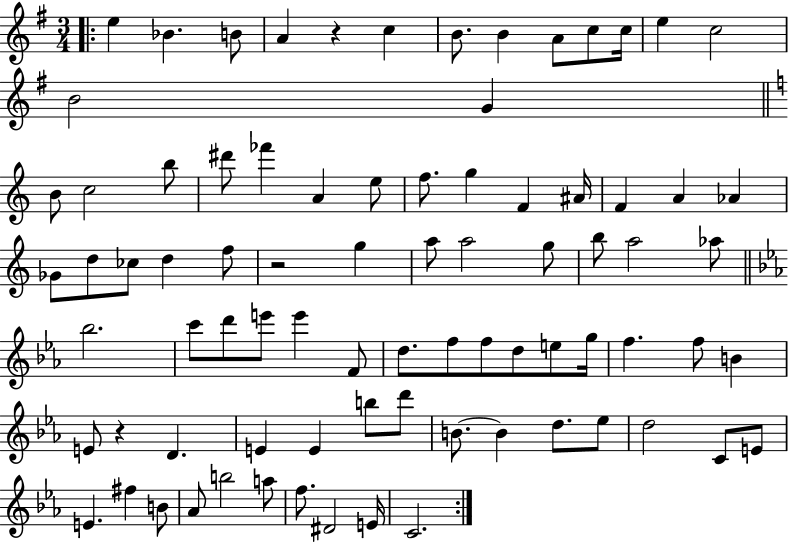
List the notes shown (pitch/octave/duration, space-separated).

E5/q Bb4/q. B4/e A4/q R/q C5/q B4/e. B4/q A4/e C5/e C5/s E5/q C5/h B4/h G4/q B4/e C5/h B5/e D#6/e Fb6/q A4/q E5/e F5/e. G5/q F4/q A#4/s F4/q A4/q Ab4/q Gb4/e D5/e Cb5/e D5/q F5/e R/h G5/q A5/e A5/h G5/e B5/e A5/h Ab5/e Bb5/h. C6/e D6/e E6/e E6/q F4/e D5/e. F5/e F5/e D5/e E5/e G5/s F5/q. F5/e B4/q E4/e R/q D4/q. E4/q E4/q B5/e D6/e B4/e. B4/q D5/e. Eb5/e D5/h C4/e E4/e E4/q. F#5/q B4/e Ab4/e B5/h A5/e F5/e. D#4/h E4/s C4/h.